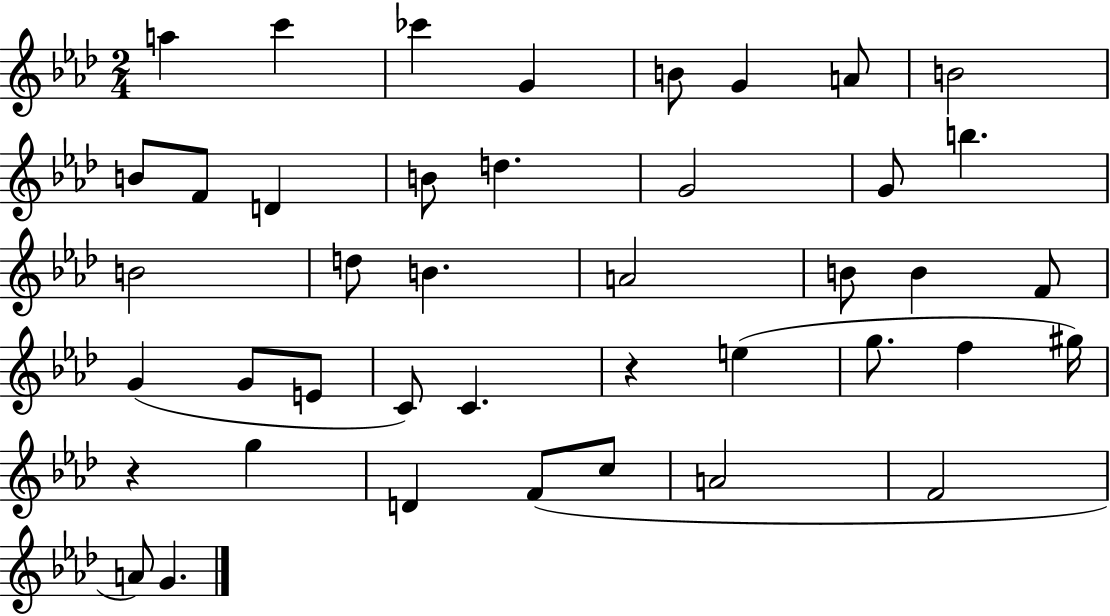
X:1
T:
M:2/4
L:1/8
K:Ab
=a2 c'2 | _c'2 G2 | =B G2 =A | =B4 |
=B F =D2 | =B =d3 | G4 | G =b3 |
=B4 | =d =B3 | =A4 | =B =B2 F |
(G2 G =E | C) C3 | z2 (=e2 | g3/2 f2 ^g/2) |
z2 g2 | =D2 (F c | =A4 | F4 |
=A) G3 |]